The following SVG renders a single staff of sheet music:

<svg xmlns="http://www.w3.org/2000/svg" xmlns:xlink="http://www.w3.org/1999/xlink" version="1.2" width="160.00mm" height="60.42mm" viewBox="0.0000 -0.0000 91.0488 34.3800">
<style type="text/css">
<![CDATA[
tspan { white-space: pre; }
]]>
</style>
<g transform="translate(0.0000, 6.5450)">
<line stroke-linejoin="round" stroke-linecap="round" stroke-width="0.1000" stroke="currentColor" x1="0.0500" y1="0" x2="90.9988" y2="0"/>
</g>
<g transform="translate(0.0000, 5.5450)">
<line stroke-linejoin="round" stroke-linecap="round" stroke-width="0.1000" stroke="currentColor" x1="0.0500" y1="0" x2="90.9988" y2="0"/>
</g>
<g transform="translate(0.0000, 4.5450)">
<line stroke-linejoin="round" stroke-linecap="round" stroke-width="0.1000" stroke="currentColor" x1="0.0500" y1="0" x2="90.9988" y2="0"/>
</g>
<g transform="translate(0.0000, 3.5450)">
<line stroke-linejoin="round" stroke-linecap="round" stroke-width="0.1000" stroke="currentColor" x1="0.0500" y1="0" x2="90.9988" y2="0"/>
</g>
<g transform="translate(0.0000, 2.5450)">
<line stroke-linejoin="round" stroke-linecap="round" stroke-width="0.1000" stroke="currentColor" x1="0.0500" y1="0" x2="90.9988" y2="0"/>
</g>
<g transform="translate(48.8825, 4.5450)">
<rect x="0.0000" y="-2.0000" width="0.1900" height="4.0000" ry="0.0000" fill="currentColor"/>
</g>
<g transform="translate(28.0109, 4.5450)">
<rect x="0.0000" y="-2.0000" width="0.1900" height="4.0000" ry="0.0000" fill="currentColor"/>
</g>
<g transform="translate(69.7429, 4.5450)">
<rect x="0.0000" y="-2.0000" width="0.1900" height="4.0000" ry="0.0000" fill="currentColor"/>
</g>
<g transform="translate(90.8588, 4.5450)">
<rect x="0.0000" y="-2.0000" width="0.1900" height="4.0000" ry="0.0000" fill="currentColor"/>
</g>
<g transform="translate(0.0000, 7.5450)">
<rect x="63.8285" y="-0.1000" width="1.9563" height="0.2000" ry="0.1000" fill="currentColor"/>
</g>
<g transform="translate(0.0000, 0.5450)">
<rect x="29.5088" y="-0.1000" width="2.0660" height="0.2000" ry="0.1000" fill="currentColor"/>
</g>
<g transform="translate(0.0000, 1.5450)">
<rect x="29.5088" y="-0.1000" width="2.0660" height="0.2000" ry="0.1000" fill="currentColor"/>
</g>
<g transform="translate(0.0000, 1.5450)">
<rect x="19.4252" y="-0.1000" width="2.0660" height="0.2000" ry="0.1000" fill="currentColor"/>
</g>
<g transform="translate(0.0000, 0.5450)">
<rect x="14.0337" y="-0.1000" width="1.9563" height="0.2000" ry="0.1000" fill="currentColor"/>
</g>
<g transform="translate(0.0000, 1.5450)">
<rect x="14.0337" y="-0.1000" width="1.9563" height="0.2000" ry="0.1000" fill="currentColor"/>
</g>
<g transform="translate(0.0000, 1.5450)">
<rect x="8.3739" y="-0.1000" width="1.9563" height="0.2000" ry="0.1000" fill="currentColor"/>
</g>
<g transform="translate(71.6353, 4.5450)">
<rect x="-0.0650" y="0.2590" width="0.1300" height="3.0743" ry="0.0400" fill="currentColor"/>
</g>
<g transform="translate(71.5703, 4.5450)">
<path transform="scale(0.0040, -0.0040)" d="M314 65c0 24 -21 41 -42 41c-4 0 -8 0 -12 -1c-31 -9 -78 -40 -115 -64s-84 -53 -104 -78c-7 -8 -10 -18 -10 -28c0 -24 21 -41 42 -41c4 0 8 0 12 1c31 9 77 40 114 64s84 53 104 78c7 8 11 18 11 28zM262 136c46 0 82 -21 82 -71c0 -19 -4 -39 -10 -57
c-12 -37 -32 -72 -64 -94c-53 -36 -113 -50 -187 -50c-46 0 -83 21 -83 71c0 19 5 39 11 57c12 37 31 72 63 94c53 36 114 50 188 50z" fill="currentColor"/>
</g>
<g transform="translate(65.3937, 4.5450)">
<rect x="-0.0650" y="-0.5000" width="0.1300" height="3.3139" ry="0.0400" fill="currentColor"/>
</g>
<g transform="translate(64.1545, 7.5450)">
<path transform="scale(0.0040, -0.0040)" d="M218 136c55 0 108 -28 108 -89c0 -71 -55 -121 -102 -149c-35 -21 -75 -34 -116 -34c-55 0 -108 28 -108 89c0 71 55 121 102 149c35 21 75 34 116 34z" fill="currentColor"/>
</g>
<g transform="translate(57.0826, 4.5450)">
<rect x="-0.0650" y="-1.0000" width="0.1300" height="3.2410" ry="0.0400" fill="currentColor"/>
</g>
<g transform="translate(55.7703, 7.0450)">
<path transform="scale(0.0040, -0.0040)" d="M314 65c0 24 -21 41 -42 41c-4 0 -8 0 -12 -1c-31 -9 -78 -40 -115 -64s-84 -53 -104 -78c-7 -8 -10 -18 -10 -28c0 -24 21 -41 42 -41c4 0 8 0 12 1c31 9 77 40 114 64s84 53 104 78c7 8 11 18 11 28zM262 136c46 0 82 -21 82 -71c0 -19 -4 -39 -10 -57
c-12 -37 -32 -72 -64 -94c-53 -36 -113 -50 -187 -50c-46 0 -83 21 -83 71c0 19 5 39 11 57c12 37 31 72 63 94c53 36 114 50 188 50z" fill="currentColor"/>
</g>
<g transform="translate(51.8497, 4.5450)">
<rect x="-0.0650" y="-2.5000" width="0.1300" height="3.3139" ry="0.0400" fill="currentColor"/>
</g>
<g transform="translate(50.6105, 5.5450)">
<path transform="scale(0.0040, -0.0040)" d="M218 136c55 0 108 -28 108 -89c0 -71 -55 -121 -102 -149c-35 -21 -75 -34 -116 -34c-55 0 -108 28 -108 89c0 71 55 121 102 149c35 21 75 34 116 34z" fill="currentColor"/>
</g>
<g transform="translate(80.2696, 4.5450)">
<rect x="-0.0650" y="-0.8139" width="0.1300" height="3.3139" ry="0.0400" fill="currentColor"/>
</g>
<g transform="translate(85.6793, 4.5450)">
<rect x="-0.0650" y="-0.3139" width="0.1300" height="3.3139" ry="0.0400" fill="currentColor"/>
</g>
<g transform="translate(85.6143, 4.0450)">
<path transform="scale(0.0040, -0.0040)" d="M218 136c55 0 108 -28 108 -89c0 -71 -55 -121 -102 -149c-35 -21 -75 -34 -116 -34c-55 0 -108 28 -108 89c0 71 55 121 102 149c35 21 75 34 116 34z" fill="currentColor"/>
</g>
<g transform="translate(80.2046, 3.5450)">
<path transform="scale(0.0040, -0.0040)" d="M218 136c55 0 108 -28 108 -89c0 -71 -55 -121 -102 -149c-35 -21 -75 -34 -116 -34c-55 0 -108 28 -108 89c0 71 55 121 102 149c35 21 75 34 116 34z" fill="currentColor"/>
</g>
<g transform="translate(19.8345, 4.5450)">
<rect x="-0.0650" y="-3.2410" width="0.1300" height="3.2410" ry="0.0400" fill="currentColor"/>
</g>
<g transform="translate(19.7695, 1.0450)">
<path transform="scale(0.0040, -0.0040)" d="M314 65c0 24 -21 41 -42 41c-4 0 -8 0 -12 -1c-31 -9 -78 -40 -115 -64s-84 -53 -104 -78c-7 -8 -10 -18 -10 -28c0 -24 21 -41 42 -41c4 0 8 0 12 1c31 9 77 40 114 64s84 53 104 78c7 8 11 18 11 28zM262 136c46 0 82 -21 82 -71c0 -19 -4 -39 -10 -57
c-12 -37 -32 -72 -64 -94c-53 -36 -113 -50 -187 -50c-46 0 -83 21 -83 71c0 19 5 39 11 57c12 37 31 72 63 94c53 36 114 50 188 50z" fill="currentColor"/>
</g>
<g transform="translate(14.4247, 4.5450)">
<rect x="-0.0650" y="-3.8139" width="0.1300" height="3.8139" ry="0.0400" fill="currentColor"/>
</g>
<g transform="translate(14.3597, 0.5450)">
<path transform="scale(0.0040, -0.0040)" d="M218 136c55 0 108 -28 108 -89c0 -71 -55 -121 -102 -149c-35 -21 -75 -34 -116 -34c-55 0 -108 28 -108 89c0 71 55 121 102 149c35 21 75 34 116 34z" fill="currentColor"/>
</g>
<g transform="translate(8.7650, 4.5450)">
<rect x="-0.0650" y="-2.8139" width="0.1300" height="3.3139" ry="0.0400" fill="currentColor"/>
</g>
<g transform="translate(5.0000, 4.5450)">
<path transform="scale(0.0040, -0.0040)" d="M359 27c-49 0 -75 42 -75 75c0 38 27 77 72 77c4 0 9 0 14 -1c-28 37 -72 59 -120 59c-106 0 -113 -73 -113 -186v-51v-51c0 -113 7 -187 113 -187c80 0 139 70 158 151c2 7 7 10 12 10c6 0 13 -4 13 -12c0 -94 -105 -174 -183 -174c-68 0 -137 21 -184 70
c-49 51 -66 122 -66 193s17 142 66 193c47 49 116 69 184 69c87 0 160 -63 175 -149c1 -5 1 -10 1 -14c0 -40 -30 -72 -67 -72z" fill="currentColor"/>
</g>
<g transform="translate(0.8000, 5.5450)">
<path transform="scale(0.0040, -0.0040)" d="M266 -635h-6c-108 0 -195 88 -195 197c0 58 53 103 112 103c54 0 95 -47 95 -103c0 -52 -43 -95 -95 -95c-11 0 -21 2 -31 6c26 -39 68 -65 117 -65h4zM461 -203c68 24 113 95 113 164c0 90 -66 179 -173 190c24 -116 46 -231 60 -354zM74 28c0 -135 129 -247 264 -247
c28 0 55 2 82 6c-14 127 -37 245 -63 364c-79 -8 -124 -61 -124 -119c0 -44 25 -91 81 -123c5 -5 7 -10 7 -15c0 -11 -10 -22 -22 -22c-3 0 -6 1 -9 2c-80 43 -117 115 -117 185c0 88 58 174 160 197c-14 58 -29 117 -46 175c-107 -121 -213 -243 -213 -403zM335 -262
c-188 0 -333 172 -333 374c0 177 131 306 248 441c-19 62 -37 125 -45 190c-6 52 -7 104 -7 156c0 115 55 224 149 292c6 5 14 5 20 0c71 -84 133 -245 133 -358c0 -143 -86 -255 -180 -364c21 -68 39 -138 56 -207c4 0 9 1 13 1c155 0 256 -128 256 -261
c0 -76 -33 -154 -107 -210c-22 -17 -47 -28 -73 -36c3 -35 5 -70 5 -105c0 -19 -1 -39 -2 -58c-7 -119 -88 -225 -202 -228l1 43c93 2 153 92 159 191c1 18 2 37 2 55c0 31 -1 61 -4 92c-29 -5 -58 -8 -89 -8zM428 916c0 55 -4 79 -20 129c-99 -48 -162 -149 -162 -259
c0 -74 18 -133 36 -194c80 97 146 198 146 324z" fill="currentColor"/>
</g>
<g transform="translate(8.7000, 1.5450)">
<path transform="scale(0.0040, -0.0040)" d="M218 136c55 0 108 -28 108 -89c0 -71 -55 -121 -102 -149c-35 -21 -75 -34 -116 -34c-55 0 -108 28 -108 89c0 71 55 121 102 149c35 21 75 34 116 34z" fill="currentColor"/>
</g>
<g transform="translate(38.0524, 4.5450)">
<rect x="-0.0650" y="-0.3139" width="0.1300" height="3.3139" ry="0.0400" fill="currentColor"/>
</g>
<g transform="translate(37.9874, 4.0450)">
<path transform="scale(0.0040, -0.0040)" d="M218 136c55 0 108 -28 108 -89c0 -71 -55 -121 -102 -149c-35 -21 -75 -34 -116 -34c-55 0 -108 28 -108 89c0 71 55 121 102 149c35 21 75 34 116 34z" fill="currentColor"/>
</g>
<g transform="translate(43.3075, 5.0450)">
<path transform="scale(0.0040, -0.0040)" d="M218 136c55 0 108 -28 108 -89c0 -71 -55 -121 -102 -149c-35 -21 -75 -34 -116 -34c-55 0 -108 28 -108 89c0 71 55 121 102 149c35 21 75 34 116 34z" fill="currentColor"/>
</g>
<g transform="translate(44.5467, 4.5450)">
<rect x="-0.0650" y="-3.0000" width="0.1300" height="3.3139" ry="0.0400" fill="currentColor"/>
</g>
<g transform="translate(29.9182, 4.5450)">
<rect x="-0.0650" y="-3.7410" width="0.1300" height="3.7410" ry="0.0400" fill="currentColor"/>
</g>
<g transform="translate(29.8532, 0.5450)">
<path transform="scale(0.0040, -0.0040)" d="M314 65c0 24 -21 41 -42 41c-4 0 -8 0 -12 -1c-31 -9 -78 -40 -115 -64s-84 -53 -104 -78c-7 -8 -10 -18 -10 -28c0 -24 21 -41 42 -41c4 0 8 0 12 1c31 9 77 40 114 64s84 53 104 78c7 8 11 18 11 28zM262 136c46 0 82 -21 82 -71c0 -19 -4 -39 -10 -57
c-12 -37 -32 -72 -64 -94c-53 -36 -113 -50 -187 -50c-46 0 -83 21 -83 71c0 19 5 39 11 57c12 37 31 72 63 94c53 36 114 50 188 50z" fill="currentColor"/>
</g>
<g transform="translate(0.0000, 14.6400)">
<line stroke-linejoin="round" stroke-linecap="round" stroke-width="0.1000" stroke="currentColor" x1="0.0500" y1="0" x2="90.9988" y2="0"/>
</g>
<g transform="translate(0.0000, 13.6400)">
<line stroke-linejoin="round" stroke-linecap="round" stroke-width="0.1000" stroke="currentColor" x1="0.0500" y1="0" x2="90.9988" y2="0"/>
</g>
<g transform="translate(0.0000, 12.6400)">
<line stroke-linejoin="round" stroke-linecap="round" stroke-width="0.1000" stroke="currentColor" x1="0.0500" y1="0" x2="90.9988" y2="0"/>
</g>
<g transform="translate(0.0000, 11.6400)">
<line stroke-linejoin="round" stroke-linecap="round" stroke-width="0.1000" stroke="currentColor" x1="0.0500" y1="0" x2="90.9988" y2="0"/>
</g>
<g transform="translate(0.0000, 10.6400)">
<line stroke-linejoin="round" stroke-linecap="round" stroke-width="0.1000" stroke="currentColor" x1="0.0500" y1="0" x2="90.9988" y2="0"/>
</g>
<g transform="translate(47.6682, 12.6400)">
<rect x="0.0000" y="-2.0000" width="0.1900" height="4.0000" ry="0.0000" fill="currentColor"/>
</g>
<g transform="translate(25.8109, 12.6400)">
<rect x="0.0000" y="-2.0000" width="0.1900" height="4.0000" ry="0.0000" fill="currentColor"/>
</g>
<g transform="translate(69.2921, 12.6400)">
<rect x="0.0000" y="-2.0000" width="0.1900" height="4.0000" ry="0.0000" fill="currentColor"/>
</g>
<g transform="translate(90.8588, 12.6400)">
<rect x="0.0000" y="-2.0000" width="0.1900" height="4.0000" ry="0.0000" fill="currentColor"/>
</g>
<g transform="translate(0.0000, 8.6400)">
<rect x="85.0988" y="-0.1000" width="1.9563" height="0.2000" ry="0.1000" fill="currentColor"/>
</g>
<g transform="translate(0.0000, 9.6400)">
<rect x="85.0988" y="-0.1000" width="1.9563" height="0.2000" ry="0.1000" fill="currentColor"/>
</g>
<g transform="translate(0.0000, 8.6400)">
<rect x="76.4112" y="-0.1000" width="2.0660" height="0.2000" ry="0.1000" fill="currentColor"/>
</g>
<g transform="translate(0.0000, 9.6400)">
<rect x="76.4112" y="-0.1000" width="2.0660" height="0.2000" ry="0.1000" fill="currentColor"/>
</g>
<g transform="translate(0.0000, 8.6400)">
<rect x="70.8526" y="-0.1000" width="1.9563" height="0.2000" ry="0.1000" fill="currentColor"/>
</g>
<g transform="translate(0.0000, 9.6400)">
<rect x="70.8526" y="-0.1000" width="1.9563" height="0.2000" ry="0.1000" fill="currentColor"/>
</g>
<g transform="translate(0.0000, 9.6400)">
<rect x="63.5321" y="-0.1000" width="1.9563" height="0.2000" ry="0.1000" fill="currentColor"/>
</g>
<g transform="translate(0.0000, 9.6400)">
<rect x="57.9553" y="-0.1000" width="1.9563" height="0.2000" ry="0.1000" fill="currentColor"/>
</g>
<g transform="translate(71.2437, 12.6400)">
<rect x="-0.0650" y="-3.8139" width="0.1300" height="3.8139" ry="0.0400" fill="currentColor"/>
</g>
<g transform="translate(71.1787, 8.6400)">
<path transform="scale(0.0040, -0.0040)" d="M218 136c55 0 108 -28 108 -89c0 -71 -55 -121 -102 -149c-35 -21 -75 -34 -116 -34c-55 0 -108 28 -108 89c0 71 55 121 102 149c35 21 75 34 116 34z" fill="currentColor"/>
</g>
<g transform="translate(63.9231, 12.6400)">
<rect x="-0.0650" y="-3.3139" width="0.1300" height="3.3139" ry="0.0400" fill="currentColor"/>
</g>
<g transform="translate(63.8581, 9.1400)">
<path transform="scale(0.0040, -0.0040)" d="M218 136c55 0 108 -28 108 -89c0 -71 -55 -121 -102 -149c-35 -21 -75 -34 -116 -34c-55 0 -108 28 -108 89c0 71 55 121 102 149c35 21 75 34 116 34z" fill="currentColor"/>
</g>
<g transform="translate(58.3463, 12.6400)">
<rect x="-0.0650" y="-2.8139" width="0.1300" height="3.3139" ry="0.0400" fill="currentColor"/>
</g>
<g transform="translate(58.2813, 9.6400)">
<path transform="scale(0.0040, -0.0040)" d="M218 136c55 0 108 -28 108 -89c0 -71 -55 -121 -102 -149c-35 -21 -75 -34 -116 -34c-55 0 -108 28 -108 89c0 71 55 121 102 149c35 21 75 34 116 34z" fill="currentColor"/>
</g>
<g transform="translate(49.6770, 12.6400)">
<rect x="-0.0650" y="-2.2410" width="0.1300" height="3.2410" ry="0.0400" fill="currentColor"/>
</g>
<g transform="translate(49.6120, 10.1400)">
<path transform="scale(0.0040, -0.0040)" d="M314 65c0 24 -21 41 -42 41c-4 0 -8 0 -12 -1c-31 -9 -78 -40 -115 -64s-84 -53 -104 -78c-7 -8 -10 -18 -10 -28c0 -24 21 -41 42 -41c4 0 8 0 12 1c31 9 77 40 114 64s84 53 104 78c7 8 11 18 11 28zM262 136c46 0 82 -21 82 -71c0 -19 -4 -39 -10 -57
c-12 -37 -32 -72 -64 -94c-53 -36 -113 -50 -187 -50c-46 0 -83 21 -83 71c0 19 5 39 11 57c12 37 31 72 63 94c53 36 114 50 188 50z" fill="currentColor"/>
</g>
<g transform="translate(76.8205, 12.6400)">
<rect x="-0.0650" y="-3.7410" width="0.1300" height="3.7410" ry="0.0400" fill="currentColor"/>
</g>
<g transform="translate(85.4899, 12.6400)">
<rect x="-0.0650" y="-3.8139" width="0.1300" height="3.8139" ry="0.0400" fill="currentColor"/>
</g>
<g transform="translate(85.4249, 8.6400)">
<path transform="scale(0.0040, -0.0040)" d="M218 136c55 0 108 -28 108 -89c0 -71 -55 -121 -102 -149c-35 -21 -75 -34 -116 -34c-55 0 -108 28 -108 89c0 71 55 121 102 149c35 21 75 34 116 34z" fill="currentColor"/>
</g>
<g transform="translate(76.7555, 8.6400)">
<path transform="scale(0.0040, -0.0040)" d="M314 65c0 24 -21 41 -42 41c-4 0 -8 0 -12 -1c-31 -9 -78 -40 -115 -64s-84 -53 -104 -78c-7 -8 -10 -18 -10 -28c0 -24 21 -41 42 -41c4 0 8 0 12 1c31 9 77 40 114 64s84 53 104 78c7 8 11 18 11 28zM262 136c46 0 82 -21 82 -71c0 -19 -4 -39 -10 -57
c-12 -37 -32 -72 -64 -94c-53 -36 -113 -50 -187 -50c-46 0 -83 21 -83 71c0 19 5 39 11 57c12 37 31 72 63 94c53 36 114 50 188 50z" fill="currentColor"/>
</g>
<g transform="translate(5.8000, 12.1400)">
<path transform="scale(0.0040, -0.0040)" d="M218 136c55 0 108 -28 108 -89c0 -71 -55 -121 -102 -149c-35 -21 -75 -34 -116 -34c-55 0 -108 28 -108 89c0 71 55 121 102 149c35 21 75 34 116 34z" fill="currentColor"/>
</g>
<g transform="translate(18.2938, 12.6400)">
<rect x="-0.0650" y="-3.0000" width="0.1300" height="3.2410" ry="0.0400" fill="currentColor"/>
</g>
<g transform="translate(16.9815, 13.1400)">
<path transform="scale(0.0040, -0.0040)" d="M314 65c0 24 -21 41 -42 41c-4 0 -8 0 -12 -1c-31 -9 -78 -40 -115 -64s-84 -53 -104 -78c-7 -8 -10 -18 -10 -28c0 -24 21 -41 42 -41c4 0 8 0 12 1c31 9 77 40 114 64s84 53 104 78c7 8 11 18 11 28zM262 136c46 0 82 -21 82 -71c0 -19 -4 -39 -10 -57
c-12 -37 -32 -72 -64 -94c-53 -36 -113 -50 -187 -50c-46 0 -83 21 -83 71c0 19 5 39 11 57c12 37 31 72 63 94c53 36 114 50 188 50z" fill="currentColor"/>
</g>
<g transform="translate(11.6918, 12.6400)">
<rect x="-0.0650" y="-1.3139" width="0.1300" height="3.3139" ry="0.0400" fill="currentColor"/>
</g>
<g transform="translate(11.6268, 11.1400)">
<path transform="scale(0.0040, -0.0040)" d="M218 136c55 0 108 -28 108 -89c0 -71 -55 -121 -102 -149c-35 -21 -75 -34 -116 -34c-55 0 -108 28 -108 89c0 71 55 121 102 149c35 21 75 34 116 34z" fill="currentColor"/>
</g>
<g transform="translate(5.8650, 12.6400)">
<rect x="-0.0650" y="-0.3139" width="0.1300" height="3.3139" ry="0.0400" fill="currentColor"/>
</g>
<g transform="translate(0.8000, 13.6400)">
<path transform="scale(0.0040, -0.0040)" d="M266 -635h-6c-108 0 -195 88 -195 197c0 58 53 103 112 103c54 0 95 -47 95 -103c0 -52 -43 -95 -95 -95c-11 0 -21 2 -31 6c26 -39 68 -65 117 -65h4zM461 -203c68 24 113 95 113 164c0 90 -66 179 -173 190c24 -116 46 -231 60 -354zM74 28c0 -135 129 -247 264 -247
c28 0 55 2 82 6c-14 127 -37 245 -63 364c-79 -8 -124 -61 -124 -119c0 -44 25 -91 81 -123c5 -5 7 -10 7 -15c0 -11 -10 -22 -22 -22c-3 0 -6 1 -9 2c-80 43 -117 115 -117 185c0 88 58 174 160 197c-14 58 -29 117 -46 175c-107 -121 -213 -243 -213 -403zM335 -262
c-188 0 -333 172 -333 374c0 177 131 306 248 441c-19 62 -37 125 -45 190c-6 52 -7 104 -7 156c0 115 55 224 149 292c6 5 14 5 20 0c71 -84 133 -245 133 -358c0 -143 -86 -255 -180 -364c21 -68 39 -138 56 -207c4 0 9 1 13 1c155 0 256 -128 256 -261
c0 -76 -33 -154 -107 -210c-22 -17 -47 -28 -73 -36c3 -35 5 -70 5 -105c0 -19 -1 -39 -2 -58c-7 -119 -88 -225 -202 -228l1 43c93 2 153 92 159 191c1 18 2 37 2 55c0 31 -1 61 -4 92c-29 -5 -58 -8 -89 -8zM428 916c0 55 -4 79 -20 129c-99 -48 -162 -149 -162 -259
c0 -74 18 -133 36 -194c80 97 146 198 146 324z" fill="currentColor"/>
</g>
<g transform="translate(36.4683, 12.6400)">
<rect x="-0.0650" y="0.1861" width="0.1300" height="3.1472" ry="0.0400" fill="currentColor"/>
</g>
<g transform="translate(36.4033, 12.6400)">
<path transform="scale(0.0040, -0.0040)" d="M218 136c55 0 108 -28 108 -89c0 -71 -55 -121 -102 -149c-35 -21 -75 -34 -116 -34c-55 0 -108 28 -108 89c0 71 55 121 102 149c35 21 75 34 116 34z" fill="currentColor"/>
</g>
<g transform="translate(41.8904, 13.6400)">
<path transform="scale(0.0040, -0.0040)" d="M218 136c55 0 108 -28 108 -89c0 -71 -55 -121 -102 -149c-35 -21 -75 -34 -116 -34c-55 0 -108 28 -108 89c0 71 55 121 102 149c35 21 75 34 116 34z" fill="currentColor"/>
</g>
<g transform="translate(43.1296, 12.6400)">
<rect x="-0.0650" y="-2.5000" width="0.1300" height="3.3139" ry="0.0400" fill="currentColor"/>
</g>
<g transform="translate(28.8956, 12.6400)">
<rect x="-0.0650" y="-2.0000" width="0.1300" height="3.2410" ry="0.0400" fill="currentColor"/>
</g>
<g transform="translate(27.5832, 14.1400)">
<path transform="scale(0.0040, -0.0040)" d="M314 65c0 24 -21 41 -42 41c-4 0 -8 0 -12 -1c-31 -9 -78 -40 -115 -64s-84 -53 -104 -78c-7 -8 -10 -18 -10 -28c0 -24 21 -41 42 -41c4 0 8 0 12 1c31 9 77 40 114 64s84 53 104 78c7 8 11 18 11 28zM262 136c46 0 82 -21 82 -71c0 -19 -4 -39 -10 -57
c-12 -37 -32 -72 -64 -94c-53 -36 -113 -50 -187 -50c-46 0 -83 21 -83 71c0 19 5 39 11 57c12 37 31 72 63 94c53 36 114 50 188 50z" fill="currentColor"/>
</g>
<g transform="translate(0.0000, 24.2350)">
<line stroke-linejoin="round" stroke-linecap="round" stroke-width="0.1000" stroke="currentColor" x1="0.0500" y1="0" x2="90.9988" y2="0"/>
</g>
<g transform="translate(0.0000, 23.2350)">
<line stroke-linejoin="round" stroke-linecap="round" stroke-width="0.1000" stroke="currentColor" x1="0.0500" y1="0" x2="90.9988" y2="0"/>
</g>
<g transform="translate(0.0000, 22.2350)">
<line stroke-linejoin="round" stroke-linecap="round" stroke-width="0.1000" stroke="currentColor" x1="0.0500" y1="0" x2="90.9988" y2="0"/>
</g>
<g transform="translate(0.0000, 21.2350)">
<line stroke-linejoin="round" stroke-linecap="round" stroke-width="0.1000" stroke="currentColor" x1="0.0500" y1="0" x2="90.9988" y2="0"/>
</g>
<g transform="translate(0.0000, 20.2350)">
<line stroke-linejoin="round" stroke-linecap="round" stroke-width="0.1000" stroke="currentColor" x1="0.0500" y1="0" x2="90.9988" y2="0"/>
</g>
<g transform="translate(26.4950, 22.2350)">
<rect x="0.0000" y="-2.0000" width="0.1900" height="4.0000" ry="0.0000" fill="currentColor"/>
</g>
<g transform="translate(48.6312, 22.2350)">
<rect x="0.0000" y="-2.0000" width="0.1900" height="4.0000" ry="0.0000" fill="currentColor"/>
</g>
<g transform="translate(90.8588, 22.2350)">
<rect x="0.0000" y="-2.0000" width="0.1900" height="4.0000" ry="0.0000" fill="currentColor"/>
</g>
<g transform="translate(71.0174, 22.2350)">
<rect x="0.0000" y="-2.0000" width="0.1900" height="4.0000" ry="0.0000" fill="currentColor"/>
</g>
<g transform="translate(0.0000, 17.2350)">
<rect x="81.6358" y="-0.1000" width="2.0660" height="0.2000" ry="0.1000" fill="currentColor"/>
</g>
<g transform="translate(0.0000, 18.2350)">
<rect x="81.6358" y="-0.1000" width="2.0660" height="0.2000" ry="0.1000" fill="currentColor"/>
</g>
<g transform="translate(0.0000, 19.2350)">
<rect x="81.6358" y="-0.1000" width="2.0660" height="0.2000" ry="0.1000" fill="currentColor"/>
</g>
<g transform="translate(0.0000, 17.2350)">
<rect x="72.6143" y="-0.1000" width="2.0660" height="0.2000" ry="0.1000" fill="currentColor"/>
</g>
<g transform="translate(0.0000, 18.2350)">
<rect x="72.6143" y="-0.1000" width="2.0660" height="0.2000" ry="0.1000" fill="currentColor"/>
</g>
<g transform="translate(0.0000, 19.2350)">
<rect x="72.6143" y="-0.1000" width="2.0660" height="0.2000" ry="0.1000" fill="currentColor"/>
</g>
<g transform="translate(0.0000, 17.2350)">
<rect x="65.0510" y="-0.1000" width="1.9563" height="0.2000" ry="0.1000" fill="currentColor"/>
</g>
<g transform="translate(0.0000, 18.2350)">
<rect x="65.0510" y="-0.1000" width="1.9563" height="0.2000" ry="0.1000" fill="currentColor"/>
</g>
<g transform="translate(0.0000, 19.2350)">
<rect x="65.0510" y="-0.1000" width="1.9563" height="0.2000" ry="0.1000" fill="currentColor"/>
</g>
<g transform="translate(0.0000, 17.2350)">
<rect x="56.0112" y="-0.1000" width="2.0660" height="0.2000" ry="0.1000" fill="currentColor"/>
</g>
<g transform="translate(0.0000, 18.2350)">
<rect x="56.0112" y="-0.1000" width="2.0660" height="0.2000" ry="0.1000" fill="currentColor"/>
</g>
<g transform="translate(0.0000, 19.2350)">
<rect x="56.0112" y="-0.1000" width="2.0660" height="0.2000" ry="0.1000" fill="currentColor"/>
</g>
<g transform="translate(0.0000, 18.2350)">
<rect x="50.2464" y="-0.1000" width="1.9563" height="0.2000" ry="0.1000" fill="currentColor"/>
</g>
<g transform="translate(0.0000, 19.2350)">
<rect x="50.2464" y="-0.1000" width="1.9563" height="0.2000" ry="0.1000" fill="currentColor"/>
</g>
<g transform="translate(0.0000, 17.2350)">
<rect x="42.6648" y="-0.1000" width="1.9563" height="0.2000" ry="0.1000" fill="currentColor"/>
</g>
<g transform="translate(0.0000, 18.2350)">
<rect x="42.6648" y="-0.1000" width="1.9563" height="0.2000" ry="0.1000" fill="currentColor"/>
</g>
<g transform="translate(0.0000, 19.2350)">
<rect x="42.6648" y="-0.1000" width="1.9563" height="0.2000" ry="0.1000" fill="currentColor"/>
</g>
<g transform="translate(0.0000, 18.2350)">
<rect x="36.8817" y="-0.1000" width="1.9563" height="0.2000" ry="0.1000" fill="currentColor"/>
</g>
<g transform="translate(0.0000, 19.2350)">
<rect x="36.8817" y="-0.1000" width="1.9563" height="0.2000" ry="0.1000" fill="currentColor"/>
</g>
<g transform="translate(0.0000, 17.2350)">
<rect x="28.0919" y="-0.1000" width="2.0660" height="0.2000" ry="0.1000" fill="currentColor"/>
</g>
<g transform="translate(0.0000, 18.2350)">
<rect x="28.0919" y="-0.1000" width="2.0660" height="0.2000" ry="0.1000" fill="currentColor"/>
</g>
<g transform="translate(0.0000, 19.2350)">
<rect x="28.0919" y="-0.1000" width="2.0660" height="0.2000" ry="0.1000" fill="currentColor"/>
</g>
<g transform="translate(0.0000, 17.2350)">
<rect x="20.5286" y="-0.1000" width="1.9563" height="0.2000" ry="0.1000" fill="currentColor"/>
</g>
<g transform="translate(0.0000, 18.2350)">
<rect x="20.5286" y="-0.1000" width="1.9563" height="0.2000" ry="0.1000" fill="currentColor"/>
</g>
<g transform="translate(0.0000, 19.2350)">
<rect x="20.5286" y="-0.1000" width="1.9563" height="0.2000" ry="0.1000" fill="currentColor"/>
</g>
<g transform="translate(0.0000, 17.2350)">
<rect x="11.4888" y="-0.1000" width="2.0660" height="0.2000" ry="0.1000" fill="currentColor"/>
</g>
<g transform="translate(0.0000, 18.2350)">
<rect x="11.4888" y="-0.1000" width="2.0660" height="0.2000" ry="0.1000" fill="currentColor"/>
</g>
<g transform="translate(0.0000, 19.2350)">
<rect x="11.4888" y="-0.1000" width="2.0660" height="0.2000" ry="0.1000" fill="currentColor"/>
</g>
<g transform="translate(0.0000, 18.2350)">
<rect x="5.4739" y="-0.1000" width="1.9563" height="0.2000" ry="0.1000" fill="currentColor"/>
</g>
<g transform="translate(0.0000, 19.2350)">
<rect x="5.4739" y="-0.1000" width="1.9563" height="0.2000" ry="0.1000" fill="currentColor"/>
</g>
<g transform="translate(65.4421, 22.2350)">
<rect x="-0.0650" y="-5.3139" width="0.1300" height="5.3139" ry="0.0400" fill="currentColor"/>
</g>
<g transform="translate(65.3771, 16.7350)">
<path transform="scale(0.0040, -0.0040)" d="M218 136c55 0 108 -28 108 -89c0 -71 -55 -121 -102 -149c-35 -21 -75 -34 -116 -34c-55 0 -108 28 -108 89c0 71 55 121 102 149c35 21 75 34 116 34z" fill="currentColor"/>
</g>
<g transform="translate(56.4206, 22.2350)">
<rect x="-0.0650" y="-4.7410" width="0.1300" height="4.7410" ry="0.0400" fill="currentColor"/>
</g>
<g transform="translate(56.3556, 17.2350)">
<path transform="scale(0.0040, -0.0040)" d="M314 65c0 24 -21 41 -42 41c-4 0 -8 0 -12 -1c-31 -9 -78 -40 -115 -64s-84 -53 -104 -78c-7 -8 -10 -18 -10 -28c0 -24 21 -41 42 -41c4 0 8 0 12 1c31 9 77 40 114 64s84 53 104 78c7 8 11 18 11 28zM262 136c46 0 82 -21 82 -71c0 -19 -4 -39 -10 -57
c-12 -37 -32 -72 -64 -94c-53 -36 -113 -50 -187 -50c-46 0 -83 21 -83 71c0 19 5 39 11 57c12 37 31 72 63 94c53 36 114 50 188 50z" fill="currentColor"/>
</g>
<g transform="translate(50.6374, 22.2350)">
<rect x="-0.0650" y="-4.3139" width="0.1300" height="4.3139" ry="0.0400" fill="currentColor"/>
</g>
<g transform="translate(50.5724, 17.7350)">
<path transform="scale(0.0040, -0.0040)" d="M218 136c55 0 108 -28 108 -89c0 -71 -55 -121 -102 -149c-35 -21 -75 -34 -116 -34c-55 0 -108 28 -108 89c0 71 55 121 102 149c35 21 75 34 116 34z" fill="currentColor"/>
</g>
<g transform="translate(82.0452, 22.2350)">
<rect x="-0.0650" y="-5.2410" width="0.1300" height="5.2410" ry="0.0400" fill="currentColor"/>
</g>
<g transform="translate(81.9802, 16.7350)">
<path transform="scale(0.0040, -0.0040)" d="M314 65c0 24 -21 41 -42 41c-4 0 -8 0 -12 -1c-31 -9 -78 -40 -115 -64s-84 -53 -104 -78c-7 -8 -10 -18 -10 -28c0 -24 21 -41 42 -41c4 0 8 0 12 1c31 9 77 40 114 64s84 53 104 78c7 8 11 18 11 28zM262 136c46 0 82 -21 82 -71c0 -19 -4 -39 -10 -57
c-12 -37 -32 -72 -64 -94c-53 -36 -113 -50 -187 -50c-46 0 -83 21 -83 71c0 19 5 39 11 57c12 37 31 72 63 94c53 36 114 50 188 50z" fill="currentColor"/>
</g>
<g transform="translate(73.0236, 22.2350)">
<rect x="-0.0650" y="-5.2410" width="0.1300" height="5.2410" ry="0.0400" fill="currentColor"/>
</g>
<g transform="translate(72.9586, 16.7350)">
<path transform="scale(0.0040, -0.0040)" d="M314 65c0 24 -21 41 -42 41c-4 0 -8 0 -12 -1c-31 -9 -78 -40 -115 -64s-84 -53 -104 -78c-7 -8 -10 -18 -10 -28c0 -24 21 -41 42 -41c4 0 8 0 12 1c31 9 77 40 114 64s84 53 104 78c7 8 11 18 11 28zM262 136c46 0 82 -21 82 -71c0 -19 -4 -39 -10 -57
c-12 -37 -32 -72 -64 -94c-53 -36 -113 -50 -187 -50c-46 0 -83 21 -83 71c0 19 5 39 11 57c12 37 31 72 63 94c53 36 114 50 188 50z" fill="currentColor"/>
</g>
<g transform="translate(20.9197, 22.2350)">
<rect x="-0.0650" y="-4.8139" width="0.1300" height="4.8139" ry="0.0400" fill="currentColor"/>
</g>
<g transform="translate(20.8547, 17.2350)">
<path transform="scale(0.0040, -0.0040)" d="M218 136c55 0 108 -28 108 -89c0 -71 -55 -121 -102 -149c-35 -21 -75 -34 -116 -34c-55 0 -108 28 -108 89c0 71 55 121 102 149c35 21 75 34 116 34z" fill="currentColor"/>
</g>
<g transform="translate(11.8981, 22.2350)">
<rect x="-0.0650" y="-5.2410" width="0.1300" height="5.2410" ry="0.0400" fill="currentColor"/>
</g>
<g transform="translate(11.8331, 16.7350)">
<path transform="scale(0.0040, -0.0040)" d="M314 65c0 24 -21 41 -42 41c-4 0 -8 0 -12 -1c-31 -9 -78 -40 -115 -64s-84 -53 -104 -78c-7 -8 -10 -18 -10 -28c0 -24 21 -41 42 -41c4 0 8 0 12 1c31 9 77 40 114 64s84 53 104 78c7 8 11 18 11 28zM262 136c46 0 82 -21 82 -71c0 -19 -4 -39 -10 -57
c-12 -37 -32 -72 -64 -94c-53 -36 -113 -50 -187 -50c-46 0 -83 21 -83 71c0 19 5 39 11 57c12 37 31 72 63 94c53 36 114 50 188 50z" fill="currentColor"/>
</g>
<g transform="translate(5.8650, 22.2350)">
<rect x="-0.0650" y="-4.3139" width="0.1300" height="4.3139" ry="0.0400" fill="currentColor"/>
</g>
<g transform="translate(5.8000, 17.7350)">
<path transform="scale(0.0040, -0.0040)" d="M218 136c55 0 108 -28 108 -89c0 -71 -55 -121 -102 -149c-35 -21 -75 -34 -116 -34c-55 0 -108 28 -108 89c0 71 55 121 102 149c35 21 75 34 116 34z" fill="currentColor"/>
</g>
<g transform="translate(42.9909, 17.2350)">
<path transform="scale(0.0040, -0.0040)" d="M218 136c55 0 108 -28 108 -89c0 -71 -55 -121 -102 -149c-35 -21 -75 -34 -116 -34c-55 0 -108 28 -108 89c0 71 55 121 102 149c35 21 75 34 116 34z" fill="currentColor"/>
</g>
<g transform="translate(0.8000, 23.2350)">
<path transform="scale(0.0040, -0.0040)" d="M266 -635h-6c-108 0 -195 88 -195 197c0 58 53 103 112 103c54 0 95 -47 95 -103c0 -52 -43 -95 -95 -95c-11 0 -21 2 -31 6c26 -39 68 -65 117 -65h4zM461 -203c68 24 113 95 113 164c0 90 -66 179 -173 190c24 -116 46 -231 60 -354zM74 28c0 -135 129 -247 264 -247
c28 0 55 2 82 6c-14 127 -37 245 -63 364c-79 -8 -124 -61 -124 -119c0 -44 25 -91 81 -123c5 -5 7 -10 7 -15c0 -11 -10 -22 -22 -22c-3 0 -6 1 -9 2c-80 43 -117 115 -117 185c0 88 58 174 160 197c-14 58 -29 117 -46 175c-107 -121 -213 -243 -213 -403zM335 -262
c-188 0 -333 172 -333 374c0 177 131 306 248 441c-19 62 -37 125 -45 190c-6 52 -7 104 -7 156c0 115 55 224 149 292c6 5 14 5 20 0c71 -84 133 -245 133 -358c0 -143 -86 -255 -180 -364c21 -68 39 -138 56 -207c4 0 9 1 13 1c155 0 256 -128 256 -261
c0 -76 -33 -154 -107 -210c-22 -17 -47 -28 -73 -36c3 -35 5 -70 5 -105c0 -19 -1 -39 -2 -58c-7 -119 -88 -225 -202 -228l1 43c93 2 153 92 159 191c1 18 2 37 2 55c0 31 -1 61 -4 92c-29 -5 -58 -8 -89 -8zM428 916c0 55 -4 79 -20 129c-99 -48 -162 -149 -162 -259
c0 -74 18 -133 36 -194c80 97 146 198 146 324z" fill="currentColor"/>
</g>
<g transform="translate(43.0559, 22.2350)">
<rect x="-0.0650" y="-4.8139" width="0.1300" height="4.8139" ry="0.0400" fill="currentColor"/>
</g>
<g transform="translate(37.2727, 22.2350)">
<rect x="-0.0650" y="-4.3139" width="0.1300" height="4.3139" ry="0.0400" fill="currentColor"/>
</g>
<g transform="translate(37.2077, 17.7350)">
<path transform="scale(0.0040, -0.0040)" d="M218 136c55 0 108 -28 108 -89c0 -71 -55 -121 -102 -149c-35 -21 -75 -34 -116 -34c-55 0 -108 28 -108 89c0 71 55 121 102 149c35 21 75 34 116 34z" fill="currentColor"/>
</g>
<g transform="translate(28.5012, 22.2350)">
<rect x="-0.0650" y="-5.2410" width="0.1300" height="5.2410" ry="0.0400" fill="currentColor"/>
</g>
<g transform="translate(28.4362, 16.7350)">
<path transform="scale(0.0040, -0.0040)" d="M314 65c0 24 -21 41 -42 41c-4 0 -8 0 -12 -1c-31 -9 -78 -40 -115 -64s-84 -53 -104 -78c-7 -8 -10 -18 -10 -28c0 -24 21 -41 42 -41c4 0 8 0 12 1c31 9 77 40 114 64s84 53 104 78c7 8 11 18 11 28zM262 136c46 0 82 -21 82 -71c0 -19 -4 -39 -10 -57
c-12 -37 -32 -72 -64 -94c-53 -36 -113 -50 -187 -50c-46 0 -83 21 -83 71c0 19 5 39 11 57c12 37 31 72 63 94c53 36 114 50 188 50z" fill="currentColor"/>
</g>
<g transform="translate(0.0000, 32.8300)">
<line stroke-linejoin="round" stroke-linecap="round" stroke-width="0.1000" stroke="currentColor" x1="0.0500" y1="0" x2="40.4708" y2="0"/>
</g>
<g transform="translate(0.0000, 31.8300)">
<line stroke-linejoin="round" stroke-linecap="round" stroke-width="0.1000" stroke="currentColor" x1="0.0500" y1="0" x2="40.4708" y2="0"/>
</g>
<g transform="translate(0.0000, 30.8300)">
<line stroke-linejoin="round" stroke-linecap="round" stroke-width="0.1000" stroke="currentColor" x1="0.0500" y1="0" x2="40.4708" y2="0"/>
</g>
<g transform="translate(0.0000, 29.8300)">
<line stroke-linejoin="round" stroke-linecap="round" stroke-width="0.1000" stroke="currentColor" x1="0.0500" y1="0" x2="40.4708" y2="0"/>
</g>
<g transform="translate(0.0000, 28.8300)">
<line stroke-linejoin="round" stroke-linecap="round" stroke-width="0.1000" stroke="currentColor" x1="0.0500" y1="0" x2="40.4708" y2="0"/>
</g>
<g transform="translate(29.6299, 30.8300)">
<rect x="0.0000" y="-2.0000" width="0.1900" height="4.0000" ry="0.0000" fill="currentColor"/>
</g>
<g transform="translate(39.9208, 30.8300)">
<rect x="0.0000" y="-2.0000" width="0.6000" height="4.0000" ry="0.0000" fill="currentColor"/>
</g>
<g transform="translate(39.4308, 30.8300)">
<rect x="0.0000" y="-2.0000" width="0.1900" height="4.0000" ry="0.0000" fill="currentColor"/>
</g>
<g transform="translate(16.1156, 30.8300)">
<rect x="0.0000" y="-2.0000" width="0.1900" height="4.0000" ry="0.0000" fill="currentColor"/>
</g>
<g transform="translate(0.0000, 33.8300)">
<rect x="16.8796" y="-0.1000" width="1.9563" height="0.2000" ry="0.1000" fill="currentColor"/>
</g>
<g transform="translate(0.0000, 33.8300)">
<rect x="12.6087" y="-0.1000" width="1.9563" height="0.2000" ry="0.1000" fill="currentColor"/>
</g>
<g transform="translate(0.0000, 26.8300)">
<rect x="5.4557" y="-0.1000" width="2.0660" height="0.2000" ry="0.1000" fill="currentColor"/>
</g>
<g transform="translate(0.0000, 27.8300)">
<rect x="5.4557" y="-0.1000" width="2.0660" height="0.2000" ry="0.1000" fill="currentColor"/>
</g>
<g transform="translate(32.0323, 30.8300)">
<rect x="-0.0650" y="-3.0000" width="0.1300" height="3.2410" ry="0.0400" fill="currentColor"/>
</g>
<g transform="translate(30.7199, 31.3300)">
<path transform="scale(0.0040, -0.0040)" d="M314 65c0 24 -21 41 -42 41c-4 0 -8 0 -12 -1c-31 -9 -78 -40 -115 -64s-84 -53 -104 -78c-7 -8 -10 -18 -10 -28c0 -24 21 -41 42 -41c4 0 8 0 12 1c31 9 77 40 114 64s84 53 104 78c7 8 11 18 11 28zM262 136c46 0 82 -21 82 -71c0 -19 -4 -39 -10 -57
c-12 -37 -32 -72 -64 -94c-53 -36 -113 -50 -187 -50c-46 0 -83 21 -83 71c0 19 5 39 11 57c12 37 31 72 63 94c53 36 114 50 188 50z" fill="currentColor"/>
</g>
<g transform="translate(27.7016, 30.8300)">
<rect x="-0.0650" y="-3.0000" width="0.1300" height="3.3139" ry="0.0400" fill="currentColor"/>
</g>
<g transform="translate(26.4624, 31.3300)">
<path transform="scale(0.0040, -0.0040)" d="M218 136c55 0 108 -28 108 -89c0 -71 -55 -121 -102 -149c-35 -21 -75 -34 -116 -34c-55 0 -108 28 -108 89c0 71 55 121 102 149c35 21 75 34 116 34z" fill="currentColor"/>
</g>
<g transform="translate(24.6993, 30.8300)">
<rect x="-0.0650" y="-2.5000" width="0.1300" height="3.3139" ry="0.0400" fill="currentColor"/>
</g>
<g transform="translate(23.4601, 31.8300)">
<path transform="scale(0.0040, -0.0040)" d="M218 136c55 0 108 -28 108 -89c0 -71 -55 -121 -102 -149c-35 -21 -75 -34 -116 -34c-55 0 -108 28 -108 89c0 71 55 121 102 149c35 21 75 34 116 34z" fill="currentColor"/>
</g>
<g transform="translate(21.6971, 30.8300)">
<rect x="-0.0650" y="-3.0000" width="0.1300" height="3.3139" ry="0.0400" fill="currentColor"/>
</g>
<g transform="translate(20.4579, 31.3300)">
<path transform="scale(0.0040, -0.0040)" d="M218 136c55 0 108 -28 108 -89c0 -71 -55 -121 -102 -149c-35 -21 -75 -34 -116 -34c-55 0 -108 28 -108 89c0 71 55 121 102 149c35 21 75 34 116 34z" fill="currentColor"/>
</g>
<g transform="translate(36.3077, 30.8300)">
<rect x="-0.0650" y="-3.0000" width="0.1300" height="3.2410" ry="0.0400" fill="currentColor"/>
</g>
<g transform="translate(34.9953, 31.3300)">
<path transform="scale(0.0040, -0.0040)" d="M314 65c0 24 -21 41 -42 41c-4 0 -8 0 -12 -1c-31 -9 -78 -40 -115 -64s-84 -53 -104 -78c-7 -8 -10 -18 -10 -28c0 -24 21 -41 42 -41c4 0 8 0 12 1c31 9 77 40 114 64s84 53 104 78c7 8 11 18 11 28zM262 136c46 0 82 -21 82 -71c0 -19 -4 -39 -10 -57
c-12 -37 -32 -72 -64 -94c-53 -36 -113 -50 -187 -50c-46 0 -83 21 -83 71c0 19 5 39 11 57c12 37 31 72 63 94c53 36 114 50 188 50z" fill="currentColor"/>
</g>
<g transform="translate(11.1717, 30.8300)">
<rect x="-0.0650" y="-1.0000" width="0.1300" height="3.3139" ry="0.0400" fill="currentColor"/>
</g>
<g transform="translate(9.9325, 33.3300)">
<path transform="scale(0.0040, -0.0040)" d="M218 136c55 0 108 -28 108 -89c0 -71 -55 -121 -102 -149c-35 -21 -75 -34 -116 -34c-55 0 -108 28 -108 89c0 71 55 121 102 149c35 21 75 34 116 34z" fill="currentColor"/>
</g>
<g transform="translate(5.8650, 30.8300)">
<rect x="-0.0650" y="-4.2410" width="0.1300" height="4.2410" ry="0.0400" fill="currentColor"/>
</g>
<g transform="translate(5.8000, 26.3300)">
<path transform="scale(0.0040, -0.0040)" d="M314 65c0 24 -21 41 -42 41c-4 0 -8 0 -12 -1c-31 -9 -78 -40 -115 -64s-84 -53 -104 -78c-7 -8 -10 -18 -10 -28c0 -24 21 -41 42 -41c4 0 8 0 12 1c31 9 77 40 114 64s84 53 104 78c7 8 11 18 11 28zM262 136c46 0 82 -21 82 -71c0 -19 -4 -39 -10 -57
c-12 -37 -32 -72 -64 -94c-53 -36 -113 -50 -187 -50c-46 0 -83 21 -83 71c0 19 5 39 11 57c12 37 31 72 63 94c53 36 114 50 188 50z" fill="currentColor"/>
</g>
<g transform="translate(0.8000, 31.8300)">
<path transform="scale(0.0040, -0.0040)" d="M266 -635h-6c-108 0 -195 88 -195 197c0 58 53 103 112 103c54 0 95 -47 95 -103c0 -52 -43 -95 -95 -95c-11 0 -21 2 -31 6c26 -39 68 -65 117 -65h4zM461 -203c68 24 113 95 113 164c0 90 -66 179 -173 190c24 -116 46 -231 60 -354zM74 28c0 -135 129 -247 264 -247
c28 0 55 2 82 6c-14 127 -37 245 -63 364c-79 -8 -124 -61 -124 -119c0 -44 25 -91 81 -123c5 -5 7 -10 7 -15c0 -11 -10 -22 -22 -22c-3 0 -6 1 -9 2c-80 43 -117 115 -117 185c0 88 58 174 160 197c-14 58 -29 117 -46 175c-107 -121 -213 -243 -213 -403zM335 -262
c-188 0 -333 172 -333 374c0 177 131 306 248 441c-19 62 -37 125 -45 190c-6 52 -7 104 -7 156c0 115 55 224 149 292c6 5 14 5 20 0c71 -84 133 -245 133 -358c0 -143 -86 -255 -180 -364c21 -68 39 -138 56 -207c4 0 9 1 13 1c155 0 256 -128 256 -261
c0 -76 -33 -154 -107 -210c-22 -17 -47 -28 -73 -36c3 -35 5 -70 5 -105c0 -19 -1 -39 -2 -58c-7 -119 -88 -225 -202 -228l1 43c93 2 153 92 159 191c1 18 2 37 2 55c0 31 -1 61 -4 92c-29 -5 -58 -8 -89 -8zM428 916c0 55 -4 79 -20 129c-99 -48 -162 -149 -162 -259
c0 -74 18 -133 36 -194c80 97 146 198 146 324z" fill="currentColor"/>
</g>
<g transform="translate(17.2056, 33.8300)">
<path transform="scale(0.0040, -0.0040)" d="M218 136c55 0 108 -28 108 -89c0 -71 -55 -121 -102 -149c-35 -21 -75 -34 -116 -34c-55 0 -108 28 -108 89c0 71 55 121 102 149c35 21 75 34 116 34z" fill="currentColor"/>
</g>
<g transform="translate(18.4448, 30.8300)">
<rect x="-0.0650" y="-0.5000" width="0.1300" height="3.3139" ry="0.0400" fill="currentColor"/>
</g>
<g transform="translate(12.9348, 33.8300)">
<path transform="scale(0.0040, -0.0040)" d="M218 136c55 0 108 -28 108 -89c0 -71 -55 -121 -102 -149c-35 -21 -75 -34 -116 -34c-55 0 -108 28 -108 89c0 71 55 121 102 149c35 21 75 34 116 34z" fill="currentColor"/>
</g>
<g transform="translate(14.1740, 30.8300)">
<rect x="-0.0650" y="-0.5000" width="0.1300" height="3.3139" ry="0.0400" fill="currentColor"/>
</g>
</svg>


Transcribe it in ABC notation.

X:1
T:
M:C
L:1/8
K:C
a2 c'2 b4 | c'4 c2 A2 | G2 D4 C2 | B4 d2 c2 |
c2 e2 A4 | F4 B2 G2 | g4 a2 b2 | c'2 c'4 c'2 |
d'2 f'4 e'2 | f'4 d'2 e'2 | d'2 e'4 f'2 | f'4 f'4 |
d'4 D2 C2 | C2 A2 G2 A2 | A4 A4 |]